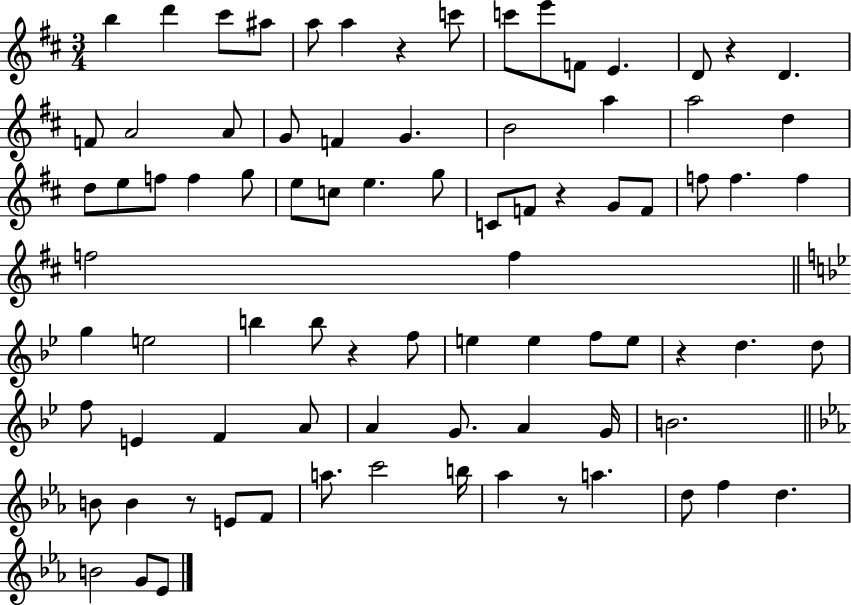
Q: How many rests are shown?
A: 7